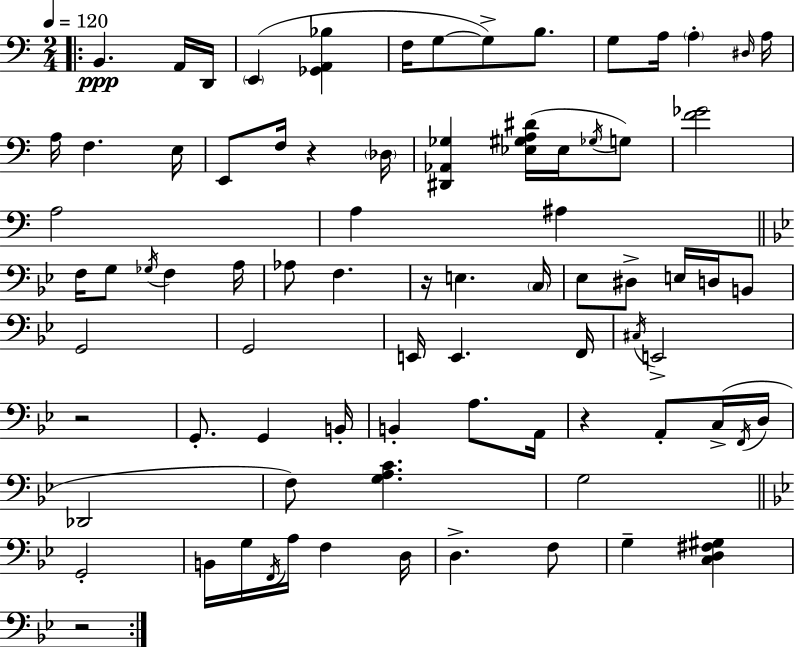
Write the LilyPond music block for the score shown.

{
  \clef bass
  \numericTimeSignature
  \time 2/4
  \key a \minor
  \tempo 4 = 120
  \repeat volta 2 { \bar ".|:" b,4.\ppp a,16 d,16 | \parenthesize e,4( <ges, a, bes>4 | f16 g8~ g8->) b8. | g8 a16 \parenthesize a4-. \grace { dis16 } a16 | \break a16 f4. e16 | e,8 f16 r4 \parenthesize des16 | <dis, aes, ges>4 <ees gis a dis'>16( ees16 \acciaccatura { ges16 }) g8 | <f' ges'>2 | \break a2 | a4 ais4 | \bar "||" \break \key bes \major f16 g8 \acciaccatura { ges16 } f4 a16 | aes8 f4. | r16 e4. \parenthesize c16 | ees8 dis8-> e16 d16 b,8 | \break g,2 | g,2 | e,16 e,4. f,16 | \acciaccatura { cis16 } e,2-> | \break r2 | g,8.-. g,4 b,16-. | b,4-. a8. a,16 | r4 a,8-. c16->( \acciaccatura { f,16 } d16 | \break des,2 | f8) <g a c'>4. | g2 | \bar "||" \break \key g \minor g,2-. | b,16 g16 \acciaccatura { f,16 } a16 f4 d16 | d4.-> f8 | g4-- <c d fis gis>4 | \break r2 | }
}